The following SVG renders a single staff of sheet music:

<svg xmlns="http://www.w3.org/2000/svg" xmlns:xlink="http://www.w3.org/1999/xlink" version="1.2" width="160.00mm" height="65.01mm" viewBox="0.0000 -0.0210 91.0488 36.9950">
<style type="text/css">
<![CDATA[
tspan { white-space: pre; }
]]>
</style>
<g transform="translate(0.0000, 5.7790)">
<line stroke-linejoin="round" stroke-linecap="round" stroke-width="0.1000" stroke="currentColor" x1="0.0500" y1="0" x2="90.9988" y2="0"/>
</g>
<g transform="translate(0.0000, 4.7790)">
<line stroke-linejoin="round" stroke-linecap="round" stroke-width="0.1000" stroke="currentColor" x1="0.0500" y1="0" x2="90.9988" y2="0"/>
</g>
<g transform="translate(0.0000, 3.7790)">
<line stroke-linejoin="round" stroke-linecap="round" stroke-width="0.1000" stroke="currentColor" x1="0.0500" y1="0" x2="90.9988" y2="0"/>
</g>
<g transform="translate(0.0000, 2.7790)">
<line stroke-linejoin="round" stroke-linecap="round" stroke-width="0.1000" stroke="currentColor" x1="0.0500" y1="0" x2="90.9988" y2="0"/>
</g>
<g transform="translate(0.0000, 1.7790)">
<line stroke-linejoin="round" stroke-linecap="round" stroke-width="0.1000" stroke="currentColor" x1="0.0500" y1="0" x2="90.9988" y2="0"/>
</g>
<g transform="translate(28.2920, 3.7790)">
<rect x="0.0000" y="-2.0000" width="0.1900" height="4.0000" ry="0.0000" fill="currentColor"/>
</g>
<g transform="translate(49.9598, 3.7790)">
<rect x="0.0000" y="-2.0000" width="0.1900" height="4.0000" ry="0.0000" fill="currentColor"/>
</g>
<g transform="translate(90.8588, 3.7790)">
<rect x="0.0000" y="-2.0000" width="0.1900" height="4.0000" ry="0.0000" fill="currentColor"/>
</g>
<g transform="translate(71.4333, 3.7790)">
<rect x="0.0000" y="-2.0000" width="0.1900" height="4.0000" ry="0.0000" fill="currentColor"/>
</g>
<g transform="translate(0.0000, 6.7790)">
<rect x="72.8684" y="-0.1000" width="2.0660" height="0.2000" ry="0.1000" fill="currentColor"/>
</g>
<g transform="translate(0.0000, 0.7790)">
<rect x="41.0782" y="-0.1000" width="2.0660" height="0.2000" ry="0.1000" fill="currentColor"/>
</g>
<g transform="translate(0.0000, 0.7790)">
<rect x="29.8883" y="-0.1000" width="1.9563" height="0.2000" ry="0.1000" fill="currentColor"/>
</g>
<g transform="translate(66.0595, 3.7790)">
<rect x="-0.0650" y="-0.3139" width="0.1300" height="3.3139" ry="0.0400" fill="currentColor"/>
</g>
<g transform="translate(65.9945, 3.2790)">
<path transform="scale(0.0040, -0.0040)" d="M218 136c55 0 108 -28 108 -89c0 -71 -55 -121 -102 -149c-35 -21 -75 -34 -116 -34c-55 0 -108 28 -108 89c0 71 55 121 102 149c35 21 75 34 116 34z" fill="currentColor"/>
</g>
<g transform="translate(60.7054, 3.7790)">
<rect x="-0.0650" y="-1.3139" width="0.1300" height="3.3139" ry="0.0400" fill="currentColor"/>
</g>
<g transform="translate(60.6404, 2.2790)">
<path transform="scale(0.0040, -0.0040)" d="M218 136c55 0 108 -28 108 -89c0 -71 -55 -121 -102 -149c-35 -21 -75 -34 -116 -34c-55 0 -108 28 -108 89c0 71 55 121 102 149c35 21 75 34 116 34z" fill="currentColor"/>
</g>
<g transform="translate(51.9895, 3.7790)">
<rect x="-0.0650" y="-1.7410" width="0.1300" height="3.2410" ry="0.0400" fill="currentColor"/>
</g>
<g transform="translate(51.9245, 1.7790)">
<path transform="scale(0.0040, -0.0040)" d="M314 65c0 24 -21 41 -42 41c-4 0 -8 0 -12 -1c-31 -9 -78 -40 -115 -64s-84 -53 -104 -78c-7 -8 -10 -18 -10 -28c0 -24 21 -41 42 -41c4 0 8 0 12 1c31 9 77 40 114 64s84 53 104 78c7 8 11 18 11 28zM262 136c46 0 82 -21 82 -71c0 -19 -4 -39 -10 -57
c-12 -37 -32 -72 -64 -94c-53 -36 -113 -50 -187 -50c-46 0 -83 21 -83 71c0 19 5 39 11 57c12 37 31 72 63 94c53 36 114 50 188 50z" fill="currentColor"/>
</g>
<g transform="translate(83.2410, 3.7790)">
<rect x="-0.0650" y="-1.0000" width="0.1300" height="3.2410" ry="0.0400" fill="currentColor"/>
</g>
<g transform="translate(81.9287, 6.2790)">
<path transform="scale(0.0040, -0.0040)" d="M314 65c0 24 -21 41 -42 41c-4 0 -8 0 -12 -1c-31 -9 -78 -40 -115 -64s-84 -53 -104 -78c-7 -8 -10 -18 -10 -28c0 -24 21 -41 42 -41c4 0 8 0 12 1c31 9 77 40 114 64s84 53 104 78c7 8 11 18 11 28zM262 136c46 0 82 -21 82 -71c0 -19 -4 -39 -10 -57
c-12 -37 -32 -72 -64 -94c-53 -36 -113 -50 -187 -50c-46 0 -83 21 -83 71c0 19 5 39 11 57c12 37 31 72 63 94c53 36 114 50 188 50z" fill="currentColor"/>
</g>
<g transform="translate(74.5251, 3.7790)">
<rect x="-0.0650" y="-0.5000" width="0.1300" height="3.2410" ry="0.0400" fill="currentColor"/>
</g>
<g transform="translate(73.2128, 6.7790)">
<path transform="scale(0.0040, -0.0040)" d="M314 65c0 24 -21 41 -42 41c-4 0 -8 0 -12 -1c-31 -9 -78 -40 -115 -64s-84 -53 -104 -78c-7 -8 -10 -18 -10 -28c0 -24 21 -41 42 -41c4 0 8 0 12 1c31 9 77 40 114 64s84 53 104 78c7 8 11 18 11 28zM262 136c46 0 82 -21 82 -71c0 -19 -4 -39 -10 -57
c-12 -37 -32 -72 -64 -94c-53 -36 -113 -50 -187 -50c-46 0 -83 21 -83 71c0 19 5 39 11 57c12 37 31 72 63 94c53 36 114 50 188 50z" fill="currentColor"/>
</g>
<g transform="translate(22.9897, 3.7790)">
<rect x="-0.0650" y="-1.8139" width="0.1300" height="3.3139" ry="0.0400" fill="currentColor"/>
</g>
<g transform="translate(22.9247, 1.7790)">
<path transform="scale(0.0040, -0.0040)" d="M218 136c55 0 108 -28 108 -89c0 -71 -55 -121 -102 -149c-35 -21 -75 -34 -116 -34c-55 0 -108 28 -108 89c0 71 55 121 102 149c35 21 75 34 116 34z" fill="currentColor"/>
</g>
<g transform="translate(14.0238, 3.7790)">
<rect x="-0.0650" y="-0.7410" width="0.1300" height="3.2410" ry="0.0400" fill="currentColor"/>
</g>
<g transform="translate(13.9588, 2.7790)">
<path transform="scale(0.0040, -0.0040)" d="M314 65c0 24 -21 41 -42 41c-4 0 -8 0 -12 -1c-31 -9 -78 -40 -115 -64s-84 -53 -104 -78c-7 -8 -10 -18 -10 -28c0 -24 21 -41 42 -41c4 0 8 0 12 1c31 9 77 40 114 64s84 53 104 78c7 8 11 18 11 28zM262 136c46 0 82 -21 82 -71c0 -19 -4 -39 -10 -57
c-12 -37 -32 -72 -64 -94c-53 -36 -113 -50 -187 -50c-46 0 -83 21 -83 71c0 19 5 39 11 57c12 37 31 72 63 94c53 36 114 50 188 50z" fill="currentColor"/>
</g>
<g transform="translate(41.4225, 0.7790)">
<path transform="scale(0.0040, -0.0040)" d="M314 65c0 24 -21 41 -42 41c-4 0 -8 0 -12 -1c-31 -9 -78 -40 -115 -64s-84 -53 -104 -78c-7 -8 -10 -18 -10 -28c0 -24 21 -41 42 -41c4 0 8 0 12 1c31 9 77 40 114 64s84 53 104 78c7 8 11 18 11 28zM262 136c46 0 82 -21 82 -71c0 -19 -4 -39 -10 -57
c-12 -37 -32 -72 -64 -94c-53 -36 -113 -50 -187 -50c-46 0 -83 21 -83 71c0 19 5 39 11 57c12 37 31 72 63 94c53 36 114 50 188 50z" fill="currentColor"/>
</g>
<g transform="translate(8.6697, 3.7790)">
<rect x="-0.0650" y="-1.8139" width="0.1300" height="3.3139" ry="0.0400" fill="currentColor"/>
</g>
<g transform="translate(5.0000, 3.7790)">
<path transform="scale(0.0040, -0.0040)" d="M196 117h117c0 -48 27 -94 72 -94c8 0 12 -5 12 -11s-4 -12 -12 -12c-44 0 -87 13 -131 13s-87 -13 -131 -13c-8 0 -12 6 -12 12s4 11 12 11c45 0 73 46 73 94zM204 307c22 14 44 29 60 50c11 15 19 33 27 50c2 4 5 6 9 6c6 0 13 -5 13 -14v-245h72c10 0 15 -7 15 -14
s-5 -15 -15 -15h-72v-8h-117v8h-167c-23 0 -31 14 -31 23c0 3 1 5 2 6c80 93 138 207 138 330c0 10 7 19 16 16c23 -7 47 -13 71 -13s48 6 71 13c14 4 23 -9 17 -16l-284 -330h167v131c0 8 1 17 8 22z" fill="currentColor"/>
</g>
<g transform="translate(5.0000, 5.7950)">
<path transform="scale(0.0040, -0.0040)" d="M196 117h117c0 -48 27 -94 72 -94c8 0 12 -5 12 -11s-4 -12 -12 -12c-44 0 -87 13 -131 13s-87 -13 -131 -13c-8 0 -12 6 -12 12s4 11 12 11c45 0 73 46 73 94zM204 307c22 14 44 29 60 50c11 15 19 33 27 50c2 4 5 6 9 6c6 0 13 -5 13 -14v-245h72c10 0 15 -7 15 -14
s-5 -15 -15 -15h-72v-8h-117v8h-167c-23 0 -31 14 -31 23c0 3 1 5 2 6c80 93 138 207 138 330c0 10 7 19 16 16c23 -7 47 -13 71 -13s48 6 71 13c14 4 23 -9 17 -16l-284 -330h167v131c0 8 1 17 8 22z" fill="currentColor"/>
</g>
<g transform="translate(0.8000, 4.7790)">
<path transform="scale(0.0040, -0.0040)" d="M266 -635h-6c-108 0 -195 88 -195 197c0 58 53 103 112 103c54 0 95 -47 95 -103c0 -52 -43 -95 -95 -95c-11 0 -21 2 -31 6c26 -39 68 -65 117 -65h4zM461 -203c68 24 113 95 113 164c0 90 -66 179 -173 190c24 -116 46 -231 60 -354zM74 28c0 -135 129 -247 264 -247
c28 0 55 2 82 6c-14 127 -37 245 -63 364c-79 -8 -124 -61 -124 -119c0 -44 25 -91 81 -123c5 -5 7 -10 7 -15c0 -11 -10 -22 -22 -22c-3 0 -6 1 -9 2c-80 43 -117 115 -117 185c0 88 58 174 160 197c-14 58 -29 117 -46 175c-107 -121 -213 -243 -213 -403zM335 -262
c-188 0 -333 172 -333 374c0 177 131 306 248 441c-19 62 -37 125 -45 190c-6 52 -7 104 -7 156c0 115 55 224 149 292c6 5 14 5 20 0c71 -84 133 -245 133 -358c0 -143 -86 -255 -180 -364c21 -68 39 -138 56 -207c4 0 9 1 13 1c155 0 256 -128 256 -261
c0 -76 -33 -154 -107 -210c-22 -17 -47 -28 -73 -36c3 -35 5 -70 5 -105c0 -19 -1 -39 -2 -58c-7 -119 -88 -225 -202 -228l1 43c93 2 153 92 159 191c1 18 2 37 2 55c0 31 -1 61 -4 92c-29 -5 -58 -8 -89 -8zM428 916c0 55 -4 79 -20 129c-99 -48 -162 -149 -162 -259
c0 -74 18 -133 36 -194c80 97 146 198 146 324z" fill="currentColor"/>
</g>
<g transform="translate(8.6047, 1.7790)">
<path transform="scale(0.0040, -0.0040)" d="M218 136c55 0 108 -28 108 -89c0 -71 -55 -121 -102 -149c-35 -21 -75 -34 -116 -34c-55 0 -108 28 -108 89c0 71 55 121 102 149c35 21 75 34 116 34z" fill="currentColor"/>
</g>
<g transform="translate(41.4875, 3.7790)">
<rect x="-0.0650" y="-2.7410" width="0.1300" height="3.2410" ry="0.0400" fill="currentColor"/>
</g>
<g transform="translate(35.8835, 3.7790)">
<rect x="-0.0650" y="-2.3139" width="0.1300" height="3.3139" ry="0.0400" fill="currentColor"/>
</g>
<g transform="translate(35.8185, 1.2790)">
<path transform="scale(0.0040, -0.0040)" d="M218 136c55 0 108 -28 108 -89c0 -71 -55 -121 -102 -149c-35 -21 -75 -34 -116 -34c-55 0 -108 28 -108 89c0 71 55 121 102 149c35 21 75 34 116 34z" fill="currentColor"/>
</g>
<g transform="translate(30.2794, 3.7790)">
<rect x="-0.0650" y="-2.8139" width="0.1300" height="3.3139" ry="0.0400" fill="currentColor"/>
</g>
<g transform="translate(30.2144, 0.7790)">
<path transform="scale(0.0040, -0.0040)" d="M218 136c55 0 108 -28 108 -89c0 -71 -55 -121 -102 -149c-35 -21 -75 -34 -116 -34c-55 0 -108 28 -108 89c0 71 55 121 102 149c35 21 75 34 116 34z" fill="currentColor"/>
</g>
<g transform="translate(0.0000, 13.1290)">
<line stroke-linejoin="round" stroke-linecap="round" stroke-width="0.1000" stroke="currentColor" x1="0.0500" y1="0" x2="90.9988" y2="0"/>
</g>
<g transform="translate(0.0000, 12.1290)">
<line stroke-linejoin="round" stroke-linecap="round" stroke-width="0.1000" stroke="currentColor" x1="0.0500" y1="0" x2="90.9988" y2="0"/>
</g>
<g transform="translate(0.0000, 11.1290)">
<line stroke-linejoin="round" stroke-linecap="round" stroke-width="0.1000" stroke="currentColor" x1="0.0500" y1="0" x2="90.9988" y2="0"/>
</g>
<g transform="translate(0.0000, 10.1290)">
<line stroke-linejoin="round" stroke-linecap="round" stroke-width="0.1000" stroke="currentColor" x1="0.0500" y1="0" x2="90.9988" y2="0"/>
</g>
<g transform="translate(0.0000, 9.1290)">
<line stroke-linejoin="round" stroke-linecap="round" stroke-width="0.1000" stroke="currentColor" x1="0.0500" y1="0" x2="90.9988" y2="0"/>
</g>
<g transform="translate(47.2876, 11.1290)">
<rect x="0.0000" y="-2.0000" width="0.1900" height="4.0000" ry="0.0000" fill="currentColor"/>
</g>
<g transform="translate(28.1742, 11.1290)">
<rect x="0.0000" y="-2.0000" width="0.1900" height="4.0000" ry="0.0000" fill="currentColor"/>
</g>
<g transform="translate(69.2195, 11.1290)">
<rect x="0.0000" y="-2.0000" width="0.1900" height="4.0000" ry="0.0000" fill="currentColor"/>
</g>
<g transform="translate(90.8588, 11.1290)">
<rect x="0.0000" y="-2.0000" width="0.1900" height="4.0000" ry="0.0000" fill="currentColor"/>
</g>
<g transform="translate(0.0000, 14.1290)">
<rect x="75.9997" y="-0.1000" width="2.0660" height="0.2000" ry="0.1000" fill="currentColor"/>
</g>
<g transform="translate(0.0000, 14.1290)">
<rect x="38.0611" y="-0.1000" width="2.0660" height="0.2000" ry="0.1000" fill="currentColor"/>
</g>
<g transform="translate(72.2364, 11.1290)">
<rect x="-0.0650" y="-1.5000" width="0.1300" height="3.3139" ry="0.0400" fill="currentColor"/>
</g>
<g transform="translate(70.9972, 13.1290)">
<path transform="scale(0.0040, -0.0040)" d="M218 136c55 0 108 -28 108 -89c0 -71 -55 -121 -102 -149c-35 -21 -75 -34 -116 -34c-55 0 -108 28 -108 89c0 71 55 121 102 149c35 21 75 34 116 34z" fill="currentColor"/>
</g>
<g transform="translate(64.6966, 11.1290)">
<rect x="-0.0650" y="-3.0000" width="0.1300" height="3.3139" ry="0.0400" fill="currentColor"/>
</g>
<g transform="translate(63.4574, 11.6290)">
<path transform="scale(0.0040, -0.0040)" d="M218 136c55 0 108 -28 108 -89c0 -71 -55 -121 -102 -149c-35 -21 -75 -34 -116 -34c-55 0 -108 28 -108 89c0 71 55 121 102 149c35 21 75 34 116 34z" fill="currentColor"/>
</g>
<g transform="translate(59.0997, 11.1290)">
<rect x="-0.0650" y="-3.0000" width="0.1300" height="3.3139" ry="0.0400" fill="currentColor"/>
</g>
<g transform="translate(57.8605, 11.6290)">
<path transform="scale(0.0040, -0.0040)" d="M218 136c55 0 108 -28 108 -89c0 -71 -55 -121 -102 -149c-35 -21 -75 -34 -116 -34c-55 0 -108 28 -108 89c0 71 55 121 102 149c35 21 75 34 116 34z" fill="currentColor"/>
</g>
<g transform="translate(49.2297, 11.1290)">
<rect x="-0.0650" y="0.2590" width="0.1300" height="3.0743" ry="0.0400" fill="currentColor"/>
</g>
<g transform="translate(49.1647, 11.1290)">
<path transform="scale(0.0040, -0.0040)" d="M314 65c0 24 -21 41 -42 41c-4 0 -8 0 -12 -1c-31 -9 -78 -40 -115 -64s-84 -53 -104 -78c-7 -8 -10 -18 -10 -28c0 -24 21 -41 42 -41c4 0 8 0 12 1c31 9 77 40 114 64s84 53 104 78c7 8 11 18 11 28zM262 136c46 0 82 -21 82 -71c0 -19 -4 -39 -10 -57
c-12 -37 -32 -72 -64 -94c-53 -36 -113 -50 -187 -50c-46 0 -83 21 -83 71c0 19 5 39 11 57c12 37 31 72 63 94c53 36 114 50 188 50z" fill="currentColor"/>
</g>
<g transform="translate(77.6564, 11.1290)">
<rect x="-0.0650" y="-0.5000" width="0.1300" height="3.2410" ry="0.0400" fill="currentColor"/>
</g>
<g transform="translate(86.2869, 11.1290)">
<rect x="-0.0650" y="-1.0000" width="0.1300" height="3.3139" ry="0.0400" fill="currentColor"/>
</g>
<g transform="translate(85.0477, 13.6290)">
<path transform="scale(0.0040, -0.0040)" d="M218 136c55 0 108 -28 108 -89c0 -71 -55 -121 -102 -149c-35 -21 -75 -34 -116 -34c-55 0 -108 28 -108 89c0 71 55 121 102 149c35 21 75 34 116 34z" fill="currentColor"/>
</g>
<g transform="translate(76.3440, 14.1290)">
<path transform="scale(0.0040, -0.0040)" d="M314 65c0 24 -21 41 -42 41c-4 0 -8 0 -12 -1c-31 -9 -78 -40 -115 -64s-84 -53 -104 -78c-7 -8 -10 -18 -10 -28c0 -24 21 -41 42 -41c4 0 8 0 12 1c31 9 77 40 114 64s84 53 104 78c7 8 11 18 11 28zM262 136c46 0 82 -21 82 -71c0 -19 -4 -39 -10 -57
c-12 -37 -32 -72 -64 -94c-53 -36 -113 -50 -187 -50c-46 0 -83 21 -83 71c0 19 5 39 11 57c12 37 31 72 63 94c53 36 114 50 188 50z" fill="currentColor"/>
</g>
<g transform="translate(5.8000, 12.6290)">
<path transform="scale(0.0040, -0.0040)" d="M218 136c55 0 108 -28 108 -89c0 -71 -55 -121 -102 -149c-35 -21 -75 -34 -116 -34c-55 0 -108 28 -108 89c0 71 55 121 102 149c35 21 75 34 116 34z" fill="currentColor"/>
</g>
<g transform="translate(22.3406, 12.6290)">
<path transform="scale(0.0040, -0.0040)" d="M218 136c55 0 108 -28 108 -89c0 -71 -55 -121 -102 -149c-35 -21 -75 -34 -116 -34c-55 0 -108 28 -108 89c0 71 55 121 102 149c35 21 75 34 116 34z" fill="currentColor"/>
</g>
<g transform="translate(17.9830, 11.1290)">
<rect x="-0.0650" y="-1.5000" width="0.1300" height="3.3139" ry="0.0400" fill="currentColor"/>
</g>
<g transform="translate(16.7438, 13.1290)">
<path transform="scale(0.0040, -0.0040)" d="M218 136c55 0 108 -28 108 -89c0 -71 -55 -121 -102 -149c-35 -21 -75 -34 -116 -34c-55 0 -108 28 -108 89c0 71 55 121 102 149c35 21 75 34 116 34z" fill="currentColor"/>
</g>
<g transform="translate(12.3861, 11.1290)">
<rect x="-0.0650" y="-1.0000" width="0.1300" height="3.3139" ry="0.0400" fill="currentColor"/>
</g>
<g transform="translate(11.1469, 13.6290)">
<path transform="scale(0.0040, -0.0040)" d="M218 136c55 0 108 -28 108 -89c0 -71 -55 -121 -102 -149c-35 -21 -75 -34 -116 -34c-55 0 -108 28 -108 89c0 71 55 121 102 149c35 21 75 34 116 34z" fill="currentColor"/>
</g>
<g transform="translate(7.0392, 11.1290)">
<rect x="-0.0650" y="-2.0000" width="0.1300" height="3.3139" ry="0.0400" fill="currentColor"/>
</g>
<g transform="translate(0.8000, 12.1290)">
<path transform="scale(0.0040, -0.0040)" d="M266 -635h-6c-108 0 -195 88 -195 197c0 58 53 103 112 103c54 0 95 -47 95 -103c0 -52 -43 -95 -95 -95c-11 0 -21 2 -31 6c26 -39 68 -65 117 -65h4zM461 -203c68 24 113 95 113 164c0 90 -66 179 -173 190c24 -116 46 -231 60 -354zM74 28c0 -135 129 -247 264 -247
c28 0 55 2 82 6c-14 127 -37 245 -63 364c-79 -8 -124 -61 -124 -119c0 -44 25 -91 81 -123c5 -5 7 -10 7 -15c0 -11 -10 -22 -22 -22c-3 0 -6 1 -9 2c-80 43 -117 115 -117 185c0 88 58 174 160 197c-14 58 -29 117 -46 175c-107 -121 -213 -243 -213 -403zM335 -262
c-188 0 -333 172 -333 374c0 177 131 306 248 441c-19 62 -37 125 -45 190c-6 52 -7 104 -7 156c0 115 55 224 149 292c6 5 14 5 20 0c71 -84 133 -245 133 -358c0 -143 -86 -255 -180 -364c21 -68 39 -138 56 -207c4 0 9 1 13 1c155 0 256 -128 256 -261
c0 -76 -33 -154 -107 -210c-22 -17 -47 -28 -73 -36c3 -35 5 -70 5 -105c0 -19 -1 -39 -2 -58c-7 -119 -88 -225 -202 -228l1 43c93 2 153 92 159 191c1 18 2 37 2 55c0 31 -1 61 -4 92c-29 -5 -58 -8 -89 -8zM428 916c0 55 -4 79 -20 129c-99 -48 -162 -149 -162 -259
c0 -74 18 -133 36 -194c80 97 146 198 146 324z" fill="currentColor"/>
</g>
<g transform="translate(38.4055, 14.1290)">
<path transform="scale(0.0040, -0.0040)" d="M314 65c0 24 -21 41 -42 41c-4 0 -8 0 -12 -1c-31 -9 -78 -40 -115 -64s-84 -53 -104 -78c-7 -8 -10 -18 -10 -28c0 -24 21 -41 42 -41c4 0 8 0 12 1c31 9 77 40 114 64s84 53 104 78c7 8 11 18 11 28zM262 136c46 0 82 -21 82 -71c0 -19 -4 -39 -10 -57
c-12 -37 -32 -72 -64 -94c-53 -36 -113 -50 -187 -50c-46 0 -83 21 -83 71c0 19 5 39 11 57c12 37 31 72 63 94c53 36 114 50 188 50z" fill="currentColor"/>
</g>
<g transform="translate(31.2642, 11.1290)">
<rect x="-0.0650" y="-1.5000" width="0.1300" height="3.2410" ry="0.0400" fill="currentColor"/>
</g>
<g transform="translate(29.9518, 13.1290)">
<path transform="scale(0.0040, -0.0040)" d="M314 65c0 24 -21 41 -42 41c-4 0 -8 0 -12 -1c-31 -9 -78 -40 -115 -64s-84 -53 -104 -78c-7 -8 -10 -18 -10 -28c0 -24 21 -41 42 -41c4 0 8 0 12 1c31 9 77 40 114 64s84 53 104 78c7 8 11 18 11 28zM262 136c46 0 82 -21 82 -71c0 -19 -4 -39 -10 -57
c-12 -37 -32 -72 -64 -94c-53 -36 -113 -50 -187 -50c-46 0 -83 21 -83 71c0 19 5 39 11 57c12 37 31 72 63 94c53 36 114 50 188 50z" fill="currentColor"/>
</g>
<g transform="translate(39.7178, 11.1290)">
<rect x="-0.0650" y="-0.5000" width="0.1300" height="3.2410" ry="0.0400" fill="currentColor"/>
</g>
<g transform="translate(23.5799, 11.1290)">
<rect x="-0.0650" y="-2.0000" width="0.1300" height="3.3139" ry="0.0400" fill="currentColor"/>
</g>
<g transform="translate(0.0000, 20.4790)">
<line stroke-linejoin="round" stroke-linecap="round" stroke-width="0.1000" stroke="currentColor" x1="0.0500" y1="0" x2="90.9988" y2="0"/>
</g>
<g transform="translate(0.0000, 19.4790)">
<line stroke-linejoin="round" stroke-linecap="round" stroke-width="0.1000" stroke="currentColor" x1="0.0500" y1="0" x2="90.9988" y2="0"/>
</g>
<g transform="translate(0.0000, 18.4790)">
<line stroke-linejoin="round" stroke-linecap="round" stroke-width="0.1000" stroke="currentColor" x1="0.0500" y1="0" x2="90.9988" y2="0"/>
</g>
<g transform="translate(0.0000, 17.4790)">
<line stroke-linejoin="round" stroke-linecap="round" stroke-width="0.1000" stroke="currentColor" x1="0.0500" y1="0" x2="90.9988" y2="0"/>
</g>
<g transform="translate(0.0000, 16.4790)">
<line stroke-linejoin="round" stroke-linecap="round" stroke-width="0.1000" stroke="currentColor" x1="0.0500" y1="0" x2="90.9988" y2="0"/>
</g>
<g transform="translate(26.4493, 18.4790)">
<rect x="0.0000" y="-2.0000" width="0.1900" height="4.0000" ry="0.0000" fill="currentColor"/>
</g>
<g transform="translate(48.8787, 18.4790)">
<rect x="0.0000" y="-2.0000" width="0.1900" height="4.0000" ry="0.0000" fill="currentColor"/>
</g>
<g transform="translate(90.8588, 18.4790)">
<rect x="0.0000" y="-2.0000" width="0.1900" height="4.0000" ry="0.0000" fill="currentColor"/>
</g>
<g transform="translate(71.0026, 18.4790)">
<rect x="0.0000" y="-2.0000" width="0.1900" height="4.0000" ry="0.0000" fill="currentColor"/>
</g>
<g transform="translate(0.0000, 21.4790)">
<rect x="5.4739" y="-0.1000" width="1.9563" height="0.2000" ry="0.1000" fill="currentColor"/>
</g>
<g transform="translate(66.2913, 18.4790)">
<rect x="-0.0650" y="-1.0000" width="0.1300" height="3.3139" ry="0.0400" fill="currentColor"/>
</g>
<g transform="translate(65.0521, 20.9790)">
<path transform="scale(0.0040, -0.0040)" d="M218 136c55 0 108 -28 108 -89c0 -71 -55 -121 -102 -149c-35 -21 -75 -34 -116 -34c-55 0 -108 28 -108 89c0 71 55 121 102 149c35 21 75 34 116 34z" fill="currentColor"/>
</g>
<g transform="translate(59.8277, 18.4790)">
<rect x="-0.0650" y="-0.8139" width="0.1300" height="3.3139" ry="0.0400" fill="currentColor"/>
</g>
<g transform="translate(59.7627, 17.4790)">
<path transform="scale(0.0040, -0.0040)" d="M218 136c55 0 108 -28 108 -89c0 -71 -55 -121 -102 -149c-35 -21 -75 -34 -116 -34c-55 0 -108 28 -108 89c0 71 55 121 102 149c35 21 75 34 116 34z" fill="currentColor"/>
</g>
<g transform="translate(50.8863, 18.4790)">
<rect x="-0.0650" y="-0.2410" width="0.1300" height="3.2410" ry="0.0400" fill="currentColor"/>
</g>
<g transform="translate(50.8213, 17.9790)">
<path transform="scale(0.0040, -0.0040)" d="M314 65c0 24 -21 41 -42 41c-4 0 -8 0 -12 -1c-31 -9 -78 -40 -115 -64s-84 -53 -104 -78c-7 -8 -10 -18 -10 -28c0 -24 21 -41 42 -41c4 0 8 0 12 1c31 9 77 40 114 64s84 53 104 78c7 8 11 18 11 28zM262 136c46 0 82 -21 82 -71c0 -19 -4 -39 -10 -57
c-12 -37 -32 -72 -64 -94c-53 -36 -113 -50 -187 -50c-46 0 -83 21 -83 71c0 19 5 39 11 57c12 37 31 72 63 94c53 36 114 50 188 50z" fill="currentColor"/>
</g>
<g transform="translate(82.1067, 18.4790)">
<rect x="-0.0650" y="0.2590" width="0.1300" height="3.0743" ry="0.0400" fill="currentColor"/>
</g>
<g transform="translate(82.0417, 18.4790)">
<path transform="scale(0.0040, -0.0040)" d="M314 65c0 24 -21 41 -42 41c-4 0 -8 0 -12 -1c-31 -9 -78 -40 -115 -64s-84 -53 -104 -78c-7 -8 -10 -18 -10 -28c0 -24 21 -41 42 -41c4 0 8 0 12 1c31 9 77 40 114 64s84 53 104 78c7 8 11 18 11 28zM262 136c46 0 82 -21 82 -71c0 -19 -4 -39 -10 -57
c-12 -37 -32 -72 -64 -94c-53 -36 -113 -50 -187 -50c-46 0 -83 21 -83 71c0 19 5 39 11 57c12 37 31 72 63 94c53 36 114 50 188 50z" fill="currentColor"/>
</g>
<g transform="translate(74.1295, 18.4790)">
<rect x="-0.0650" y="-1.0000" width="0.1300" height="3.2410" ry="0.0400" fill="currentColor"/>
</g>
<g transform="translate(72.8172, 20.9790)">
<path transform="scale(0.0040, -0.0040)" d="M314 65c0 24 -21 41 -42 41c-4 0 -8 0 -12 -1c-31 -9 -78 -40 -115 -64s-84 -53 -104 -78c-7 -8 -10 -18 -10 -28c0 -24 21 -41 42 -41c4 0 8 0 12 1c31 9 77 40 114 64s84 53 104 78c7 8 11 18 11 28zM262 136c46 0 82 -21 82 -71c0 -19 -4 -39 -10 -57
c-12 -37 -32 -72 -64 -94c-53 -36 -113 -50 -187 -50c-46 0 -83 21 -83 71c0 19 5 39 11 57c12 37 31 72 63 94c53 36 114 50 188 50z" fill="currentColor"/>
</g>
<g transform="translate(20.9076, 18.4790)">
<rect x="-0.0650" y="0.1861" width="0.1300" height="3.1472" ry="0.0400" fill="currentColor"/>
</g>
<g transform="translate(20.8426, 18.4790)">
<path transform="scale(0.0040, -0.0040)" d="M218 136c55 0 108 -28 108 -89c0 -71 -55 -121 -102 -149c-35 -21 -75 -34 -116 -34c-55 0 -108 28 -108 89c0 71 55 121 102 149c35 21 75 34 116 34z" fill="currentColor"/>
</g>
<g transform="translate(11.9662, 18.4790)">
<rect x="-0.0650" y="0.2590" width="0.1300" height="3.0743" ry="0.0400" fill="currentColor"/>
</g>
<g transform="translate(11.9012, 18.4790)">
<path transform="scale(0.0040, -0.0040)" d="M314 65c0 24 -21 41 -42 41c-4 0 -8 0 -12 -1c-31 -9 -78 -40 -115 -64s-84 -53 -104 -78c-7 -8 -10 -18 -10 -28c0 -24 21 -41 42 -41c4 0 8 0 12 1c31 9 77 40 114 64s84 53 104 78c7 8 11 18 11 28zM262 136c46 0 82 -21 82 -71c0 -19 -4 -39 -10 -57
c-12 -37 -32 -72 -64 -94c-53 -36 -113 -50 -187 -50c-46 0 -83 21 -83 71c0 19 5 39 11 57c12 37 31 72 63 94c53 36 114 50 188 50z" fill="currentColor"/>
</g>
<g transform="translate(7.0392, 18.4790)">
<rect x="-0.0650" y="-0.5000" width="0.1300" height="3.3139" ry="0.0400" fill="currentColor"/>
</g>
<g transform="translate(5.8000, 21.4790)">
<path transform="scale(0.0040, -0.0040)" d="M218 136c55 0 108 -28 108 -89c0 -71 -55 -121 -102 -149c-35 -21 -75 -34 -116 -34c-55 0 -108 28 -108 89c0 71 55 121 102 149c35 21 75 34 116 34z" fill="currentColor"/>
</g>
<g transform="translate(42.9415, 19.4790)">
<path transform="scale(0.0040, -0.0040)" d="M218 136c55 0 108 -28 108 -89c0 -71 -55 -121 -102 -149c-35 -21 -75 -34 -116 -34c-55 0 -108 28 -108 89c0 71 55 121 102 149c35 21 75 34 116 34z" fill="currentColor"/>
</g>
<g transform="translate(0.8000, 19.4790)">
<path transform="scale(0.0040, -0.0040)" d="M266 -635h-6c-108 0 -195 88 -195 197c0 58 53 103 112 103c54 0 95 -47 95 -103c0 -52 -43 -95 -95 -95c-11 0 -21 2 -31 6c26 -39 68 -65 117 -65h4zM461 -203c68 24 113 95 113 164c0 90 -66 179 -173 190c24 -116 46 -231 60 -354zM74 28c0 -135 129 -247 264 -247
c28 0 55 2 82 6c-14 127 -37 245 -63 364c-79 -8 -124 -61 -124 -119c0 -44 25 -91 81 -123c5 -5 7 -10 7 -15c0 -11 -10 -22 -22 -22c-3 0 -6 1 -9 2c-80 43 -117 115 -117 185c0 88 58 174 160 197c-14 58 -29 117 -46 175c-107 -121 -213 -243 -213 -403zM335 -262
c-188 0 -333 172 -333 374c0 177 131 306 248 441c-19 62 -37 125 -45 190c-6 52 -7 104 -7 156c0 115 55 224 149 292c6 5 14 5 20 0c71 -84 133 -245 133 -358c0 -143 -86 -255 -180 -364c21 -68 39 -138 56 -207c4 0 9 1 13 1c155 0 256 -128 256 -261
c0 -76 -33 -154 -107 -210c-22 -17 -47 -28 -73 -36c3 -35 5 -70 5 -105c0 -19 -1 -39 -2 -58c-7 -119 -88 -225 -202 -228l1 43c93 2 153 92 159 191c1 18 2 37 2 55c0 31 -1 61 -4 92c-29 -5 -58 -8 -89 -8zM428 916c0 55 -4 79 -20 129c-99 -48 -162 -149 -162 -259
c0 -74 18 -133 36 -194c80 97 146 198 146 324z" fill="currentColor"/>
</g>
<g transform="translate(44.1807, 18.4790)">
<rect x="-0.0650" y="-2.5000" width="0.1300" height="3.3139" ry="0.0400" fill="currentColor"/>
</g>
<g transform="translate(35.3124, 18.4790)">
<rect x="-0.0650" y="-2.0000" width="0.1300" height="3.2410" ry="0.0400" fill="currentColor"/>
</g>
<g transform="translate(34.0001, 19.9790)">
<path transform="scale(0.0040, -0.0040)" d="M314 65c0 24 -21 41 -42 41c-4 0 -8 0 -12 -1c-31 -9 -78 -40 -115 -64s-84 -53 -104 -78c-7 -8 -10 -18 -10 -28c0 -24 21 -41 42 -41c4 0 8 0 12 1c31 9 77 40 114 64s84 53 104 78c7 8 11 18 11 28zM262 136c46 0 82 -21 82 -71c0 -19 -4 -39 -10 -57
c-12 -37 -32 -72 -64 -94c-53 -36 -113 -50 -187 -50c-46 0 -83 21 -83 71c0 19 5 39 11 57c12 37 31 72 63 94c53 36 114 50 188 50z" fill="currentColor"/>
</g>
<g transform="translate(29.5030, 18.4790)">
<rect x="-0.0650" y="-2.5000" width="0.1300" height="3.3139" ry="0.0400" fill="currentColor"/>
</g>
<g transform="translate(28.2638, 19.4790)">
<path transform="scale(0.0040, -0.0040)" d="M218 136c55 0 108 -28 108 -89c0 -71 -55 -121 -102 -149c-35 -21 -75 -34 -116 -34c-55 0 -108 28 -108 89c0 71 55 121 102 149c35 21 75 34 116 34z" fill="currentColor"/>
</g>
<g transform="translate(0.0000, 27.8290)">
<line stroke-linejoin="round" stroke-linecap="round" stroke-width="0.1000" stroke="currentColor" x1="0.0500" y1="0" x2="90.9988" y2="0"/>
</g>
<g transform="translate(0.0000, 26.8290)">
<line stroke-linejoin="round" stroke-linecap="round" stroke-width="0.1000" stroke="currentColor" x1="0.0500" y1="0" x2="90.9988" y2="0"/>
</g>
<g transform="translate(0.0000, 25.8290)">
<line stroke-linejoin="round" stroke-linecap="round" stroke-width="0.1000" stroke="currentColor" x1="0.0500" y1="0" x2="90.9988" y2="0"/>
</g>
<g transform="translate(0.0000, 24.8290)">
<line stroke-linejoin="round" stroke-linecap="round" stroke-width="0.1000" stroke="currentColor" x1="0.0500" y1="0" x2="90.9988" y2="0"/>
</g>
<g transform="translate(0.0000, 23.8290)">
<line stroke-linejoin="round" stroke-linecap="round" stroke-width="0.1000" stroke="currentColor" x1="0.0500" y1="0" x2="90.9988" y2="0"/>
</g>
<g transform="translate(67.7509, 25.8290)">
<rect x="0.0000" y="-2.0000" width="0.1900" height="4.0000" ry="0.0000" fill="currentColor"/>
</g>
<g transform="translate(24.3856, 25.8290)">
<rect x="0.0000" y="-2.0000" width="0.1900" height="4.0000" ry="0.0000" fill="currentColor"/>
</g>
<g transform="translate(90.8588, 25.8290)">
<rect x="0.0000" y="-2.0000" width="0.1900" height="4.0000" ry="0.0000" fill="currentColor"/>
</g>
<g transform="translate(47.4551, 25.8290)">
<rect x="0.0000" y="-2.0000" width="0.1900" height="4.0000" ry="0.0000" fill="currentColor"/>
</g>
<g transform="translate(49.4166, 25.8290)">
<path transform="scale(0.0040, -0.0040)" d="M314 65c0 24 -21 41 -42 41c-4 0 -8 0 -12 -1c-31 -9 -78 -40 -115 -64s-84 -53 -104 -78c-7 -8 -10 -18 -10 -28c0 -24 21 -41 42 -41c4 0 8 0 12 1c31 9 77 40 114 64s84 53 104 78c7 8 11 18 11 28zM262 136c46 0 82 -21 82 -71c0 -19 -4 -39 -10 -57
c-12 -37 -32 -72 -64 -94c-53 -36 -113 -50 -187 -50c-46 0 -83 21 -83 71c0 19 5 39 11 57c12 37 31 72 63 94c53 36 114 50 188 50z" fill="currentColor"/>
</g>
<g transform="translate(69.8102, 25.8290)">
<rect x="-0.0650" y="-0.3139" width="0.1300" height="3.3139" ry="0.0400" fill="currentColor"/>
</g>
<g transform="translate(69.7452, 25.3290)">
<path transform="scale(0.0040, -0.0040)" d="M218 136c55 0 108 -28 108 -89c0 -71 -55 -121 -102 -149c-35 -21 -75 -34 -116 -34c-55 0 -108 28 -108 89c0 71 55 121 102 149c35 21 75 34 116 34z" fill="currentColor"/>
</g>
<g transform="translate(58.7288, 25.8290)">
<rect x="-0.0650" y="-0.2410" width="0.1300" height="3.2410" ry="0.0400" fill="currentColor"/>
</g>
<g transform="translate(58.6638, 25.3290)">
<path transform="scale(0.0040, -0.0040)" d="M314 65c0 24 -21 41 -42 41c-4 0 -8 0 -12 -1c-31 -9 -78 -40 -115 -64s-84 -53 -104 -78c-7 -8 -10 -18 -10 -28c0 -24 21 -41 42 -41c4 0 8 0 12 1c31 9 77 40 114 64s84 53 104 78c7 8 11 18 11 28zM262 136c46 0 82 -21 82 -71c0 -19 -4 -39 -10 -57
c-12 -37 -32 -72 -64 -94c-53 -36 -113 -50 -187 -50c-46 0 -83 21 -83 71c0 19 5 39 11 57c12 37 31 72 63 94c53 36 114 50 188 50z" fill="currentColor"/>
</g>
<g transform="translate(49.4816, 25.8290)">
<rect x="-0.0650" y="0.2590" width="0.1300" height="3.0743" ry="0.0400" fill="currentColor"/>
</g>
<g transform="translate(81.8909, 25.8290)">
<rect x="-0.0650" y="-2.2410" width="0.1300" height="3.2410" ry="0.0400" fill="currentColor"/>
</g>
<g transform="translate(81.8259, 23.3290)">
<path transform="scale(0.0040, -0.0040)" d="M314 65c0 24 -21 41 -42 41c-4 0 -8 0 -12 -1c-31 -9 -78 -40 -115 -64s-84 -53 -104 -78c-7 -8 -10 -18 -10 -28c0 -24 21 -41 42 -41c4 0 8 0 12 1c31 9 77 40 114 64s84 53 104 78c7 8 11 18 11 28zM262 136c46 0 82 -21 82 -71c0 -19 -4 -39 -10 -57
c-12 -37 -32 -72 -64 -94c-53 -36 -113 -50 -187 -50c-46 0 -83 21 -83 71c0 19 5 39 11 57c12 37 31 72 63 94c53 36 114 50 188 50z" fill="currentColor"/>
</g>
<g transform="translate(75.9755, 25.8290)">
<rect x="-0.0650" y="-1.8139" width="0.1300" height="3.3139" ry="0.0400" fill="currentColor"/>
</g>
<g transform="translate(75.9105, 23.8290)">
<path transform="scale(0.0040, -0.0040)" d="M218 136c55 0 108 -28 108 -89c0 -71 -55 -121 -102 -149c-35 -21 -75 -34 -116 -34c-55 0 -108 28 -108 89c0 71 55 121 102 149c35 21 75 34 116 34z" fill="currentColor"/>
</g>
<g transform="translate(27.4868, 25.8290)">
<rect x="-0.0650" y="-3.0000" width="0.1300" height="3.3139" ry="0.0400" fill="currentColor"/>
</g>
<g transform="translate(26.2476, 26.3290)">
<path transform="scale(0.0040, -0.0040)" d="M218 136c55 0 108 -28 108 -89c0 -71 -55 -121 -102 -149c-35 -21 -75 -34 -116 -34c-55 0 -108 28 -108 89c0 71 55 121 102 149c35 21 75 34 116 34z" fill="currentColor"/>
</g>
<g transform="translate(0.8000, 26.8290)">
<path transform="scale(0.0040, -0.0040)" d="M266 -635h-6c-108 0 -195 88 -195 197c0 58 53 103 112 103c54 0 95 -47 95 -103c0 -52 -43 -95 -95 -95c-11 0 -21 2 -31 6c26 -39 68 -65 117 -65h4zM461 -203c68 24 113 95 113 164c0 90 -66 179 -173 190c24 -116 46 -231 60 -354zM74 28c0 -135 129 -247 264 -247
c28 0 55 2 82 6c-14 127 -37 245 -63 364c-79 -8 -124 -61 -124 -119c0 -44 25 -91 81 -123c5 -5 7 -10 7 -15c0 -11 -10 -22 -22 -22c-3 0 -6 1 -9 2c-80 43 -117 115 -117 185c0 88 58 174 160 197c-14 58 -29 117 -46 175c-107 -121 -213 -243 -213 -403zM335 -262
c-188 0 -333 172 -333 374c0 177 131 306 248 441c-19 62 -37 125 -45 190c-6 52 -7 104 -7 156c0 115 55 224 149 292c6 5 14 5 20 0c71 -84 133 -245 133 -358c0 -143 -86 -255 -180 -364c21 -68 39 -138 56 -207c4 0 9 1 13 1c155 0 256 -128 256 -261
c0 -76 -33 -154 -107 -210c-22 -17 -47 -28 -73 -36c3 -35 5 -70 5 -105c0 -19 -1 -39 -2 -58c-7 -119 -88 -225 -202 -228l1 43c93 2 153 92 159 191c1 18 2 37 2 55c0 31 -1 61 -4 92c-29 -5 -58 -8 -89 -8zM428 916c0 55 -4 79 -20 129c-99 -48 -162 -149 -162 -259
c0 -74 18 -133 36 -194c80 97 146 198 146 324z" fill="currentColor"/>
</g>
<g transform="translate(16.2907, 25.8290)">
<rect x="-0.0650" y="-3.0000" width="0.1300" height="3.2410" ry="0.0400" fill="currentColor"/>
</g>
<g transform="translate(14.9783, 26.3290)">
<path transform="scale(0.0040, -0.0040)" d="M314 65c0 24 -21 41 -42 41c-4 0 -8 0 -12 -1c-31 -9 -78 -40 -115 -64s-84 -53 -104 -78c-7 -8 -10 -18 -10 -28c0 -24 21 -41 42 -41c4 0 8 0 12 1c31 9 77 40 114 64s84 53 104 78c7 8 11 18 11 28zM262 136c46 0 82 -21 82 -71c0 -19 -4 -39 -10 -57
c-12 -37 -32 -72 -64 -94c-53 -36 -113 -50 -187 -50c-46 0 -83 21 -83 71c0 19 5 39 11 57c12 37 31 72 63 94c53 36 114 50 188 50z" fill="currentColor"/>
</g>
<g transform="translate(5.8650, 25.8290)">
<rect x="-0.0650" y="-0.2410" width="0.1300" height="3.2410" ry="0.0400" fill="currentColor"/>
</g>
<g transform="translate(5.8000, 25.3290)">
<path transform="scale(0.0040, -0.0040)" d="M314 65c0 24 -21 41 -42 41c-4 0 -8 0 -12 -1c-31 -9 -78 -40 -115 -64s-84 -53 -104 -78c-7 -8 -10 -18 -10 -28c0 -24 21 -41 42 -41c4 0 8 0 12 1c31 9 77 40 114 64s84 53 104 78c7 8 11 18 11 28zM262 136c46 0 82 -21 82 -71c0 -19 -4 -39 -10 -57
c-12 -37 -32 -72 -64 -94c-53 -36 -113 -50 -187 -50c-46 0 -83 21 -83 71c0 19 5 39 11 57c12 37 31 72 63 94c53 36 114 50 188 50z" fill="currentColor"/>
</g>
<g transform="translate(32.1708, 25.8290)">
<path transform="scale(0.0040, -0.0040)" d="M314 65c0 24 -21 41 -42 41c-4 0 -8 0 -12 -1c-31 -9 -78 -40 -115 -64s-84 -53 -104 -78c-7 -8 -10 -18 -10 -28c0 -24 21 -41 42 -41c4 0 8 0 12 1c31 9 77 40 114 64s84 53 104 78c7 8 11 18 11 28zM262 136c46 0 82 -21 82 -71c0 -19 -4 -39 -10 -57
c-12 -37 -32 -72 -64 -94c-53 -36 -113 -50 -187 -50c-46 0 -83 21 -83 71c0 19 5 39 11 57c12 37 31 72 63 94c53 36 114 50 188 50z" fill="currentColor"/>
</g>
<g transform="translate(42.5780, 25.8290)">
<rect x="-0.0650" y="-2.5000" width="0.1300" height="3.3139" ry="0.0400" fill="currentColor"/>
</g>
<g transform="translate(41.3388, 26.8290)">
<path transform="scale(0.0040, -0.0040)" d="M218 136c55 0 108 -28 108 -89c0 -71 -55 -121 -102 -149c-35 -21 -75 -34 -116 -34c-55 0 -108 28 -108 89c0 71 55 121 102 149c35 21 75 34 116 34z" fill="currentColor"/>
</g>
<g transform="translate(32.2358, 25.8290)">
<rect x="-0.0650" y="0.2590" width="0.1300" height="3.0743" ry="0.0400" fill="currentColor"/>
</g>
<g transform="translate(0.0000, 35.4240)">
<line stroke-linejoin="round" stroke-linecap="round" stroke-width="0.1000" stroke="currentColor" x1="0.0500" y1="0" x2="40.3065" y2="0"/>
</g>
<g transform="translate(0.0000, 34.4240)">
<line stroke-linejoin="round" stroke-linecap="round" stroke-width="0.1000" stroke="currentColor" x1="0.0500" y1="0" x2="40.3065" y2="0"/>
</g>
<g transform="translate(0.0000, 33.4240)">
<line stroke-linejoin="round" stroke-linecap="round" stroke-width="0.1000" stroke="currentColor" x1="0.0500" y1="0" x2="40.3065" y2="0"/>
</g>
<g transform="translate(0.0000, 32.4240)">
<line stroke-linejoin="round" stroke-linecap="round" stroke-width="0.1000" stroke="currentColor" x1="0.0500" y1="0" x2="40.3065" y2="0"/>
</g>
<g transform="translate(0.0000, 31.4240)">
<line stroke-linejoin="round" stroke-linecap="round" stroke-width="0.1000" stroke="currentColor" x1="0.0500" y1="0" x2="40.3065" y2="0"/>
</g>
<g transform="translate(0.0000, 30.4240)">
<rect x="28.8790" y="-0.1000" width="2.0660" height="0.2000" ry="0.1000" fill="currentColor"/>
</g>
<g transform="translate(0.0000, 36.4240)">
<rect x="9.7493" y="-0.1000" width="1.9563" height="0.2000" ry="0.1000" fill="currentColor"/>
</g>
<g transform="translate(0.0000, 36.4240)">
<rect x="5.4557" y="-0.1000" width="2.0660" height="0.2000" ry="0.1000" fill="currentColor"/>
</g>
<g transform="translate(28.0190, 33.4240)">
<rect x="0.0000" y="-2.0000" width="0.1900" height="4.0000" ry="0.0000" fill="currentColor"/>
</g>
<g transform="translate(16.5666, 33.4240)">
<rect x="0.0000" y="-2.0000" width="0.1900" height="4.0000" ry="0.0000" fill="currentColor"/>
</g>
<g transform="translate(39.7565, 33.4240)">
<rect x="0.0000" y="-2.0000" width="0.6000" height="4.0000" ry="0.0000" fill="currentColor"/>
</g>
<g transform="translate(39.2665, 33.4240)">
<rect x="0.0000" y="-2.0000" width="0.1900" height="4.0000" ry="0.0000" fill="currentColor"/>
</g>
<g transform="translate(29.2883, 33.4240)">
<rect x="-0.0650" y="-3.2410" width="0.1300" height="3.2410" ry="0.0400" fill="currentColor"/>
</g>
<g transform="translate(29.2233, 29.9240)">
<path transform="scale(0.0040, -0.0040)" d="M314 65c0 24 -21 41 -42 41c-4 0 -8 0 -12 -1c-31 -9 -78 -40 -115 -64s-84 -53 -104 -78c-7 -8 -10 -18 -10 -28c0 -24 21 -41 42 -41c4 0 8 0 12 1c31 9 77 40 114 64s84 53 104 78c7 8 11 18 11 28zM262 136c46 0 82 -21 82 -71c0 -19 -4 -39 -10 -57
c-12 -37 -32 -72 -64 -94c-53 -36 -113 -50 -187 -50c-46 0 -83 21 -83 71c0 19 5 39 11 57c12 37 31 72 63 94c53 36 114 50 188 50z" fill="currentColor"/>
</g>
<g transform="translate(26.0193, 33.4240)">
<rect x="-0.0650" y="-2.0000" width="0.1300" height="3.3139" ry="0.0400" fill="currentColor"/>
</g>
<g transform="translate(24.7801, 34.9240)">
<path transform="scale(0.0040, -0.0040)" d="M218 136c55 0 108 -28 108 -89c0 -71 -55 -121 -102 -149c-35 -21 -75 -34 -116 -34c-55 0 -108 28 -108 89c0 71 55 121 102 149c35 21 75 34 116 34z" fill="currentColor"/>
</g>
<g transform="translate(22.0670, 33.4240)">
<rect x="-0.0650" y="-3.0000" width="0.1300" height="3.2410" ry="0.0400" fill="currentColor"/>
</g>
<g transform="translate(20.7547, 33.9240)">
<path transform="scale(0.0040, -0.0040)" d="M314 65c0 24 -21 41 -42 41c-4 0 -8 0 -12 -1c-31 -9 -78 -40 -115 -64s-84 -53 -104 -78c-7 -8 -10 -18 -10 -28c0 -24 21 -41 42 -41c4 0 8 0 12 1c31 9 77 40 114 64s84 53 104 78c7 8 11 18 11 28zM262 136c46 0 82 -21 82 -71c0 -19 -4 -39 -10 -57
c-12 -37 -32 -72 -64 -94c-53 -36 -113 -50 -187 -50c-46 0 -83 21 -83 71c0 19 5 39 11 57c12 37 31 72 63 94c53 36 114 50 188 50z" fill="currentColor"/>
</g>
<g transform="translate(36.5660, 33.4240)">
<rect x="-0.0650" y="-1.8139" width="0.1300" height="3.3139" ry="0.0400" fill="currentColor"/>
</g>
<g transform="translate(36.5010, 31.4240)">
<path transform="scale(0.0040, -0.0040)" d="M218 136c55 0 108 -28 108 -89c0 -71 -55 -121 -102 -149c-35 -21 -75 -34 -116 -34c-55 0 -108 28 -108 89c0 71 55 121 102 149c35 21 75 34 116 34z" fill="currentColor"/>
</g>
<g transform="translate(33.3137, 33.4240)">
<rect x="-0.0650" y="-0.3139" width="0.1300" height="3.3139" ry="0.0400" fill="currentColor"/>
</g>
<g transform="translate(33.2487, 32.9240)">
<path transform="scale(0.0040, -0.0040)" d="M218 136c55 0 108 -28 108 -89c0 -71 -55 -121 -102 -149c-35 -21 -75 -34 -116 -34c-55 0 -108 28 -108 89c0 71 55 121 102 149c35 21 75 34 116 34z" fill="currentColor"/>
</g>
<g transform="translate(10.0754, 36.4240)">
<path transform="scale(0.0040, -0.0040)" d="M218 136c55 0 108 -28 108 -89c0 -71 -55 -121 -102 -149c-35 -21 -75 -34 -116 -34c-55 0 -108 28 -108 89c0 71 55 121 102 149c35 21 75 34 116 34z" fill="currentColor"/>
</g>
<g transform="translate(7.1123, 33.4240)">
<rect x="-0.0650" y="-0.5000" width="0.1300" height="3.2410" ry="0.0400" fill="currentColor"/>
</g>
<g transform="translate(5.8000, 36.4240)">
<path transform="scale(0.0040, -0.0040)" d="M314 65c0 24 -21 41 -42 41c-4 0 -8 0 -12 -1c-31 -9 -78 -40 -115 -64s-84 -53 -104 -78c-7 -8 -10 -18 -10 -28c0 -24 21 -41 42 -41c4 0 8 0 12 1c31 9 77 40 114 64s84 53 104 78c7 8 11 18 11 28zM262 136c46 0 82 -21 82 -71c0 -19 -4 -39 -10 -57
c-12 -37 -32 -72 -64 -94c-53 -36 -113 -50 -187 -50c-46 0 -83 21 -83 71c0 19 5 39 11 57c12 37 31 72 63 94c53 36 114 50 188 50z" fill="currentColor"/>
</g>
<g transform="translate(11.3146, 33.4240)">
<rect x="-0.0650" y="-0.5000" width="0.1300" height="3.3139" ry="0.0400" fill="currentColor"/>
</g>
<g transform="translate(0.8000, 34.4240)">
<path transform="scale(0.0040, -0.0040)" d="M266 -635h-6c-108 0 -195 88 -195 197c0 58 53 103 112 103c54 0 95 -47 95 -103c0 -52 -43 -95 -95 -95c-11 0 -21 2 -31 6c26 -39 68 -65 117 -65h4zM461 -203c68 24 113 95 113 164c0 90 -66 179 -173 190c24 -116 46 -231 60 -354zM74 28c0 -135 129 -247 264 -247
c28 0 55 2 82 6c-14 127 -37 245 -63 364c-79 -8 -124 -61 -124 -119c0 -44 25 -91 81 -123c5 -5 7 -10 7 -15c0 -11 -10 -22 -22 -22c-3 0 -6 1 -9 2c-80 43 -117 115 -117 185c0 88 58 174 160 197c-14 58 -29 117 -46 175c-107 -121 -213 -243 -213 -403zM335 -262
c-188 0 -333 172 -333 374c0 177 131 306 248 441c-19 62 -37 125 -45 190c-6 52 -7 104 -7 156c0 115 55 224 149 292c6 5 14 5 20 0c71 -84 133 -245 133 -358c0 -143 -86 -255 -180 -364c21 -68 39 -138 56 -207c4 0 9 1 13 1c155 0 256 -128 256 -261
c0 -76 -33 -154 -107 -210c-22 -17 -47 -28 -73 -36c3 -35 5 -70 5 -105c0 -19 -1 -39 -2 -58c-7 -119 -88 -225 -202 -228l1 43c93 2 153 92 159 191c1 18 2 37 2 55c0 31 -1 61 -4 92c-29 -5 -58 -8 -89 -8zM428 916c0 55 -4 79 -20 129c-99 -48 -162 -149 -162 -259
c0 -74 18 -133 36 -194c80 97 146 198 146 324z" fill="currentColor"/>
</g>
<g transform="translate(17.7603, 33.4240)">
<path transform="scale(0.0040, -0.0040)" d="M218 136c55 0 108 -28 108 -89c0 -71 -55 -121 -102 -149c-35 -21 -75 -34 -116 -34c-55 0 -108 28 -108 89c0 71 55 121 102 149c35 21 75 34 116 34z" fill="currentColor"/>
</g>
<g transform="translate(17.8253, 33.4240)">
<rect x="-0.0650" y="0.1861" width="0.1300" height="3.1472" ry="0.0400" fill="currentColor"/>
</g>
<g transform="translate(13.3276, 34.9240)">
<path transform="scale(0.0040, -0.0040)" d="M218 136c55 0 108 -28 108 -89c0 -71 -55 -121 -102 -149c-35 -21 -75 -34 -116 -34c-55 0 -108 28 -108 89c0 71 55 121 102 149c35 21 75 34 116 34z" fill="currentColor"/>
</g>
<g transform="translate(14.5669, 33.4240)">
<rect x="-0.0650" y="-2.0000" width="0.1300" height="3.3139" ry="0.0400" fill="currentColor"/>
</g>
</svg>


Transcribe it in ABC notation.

X:1
T:
M:4/4
L:1/8
K:C
f2 d4 f2 | a2 g2 a4 | f4 e2 c2 | C4 D4 |
F2 D2 E2 F2 | E4 C4 | B4 A2 A2 | E2 C4 D2 |
C2 B4 B2 | G2 F4 G2 | c4 d2 D2 | D4 B4 |
c4 A4 | A2 B4 G2 | B4 c4 | c2 f2 g4 |
C4 C2 F2 | B2 A4 F2 | b4 c2 f2 |]